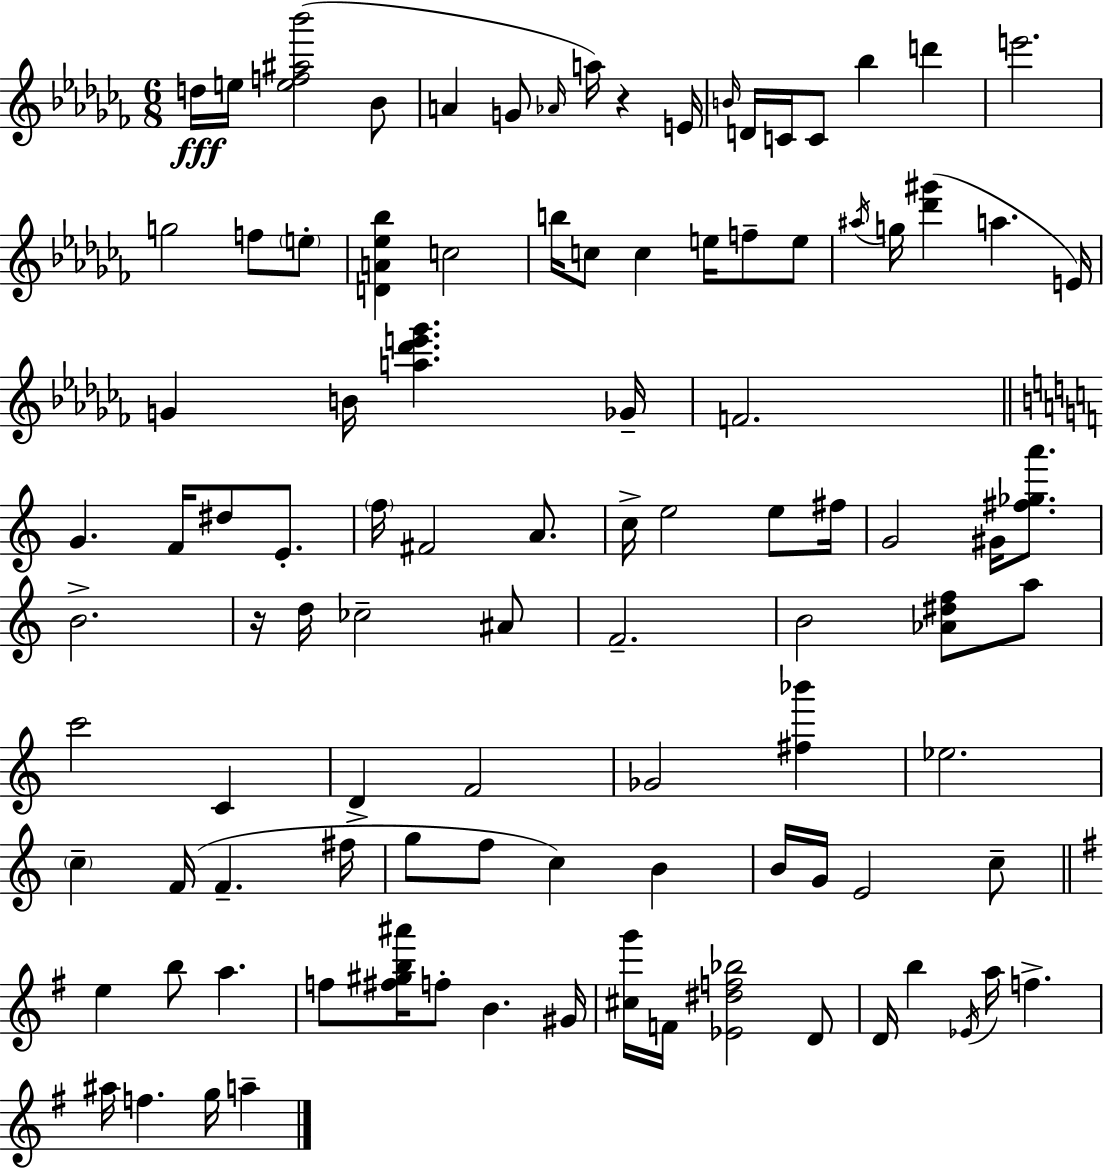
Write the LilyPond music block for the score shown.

{
  \clef treble
  \numericTimeSignature
  \time 6/8
  \key aes \minor
  d''16\fff e''16 <e'' f'' ais'' bes'''>2( bes'8 | a'4 g'8 \grace { aes'16 }) a''16 r4 e'16 | \grace { b'16 } d'16 c'16 c'8 bes''4 d'''4 | e'''2. | \break g''2 f''8 \parenthesize e''8-. | <d' a' ees'' bes''>4 c''2 | b''16 c''8 c''4 e''16 f''8-- e''8 | \acciaccatura { ais''16 } g''16 <des''' gis'''>4( a''4. e'16) | \break g'4 b'16 <a'' des''' e''' ges'''>4. ges'16-- | f'2. | \bar "||" \break \key c \major g'4. f'16 dis''8 e'8.-. | \parenthesize f''16 fis'2 a'8. | c''16-> e''2 e''8 fis''16 | g'2 gis'16 <fis'' ges'' a'''>8. | \break b'2.-> | r16 d''16 ces''2-- ais'8 | f'2.-- | b'2 <aes' dis'' f''>8 a''8 | \break c'''2 c'4 | d'4-> f'2 | ges'2 <fis'' bes'''>4 | ees''2. | \break \parenthesize c''4-- f'16( f'4.-- fis''16 | g''8 f''8 c''4) b'4 | b'16 g'16 e'2 c''8-- | \bar "||" \break \key g \major e''4 b''8 a''4. | f''8 <fis'' gis'' b'' ais'''>16 f''8-. b'4. gis'16 | <cis'' g'''>16 f'16 <ees' dis'' f'' bes''>2 d'8 | d'16 b''4 \acciaccatura { ees'16 } a''16 f''4.-> | \break ais''16 f''4. g''16 a''4-- | \bar "|."
}